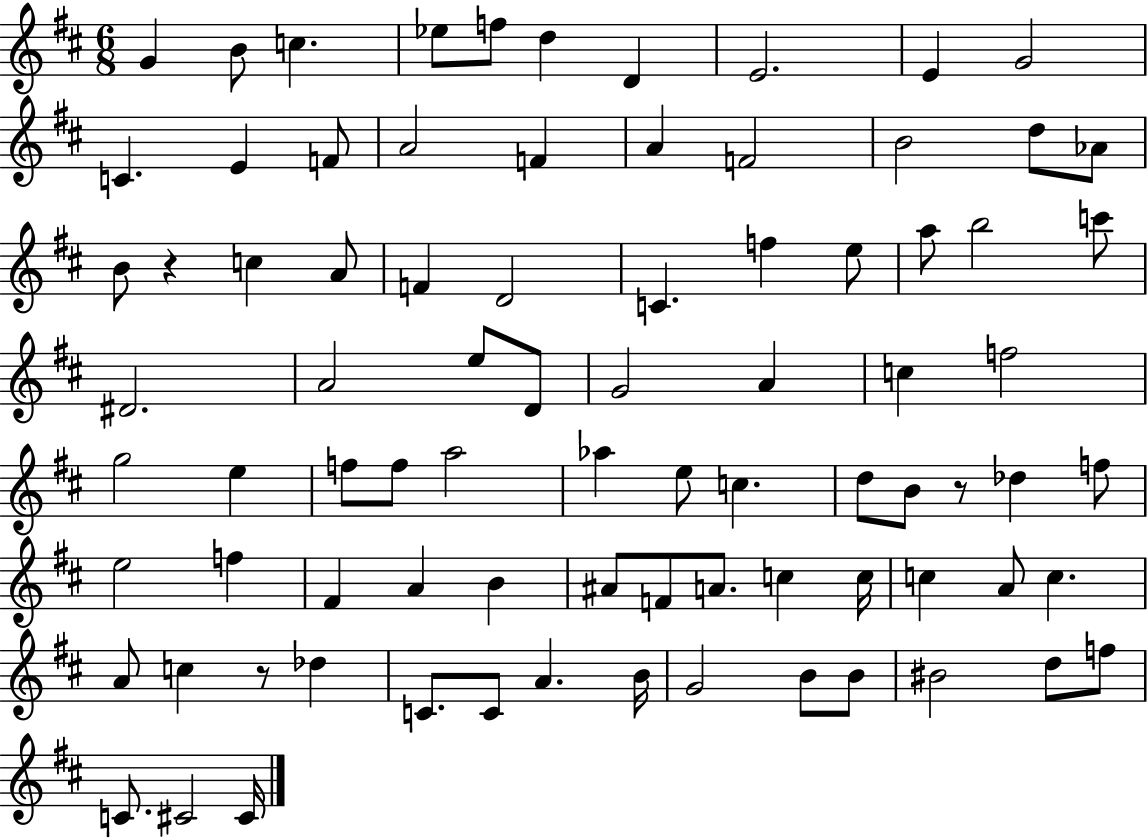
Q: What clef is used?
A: treble